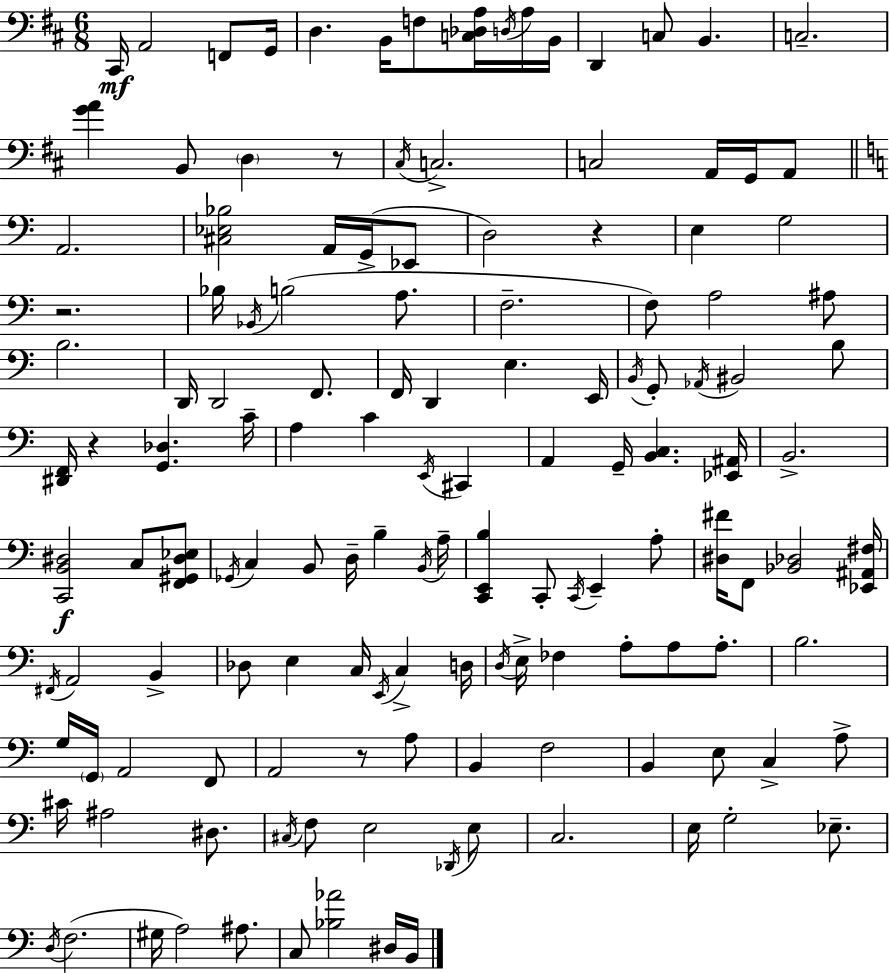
X:1
T:
M:6/8
L:1/8
K:D clef=bass
!mf!C,,/2 A,,4 =F,, G,,/2 | D,3 B,,/2 =F, [=C,_D,A,]/2 {/=D,/2} A,/2 B,,/2 | D,,2 =C, B,,3 | !tenuto!=C,6 |
[GA]2 B,, D,2 z | {/C,/2} !accent!=C,6 | =C,4 A,,/2 G,,/2 A,, ||
K:C clef=bass
A,,6 | [^C,_E,_B,]4 A,,/2 (!accent!G,,/2 _E,, | D,4) z2 | E,2 G,4 |
z6 | _B,/2 {/_B,,/2} (=B,4 A,3/2 | !tenuto!F,6 | F,) A,4 ^A, |
B,6 | D,,/2 D,,4 F,,3/2 | F,,/2 D,,2 E,3 E,,/2 | {/B,,/2} .G,, {/_A,,/2} ^B,,4 =B, |
[^D,,F,,]/2 z2 [G,,_D,]3 !tenuto!C/2 | A,2 C2 {/E,,/2} ^C,,2 | A,,2 !tenuto!G,,/2 [B,,C,]3 [_E,,^A,,]/2 | !accent!B,,6 |
!f![C,,B,,^D,]4 C, [F,,^G,,^D,_E,] | {/_G,,/2} C,2 B,, !tenuto!D,/2 !tenuto!B,2 {/B,,/2} !tenuto!A,/2 | [C,,E,,B,]2 .C,, {/C,,/2} !tenuto!E,,2 .A, | [^D,^F]/2 =F,, [_B,,_D,]4 [_E,,^A,,^F,]/2 |
{/^F,,/2} A,,4 !accent!B,,2 | _D, E,2 C,/2 {/E,,/2} !accent!C,2 =D,/2 | {/D,/2} !accent!E,/2 _F,2 .A, A, .A,3/2 | B,6 |
G,/2 G,,/2 A,,4 F,, | A,,4 z A, | B,,2 F,4 | B,,2 E, !accent!C,2 !accent!A, |
^C/2 ^A,4 ^D,3/2 | {/^C,/2} F, E,4 {/_D,,/2} E, | C,6 | E,/2 .G,4 !tenuto!_E,3/2 |
{/D,/2} (F,6 | ^G,/2 A,4) ^A,3/2 | C, [_B,_A]4 ^D,/2 =B,,/2 |]